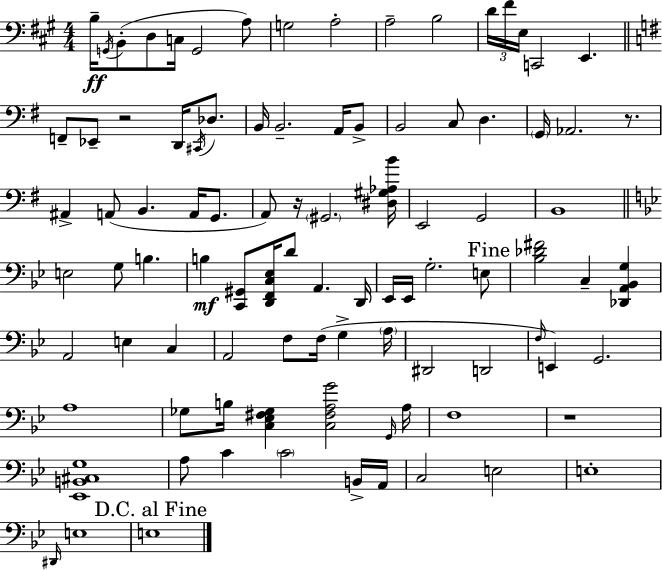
{
  \clef bass
  \numericTimeSignature
  \time 4/4
  \key a \major
  b16--\ff \acciaccatura { g,16 } b,8-.( d8 c16 g,2 a8) | g2 a2-. | a2-- b2 | \tuplet 3/2 { d'16 fis'16 e16 } c,2 e,4. | \break \bar "||" \break \key g \major f,8-- ees,8-- r2 d,16 \acciaccatura { cis,16 } des8. | b,16 b,2.-- a,16 b,8-> | b,2 c8 d4. | \parenthesize g,16 aes,2. r8. | \break ais,4-> a,8( b,4. a,16 g,8. | a,8) r16 \parenthesize gis,2. <dis gis aes b'>16 | e,2 g,2 | b,1 | \break \bar "||" \break \key bes \major e2 g8 b4. | b4\mf <c, gis,>8 <d, f, c ees>16 d'8 a,4. d,16 | ees,16 ees,16 g2.-. e8 | \once \override Score.RehearsalMark.break-visibility = #begin-of-line-invisible \once \override Score.RehearsalMark.self-alignment-X = #RIGHT \mark "Fine" <bes des' fis'>2 c4-- <des, a, bes, g>4 | \break a,2 e4 c4 | a,2 f8 f16( g4-> \parenthesize a16 | dis,2 d,2 | \grace { f16 }) e,4 g,2. | \break a1 | ges8 b16 <c ees fis ges>4 <c fis a g'>2 \grace { g,16 } a16 | f1 | r1 | \break <ees, b, cis g>1 | a8 c'4 \parenthesize c'2 b,16-> a,16 | c2 e2 | e1-. | \break \grace { dis,16 } e1 | e1 | \once \override Score.RehearsalMark.break-visibility = #begin-of-line-invisible \once \override Score.RehearsalMark.self-alignment-X = #RIGHT \mark "D.C. al Fine" \bar "|."
}